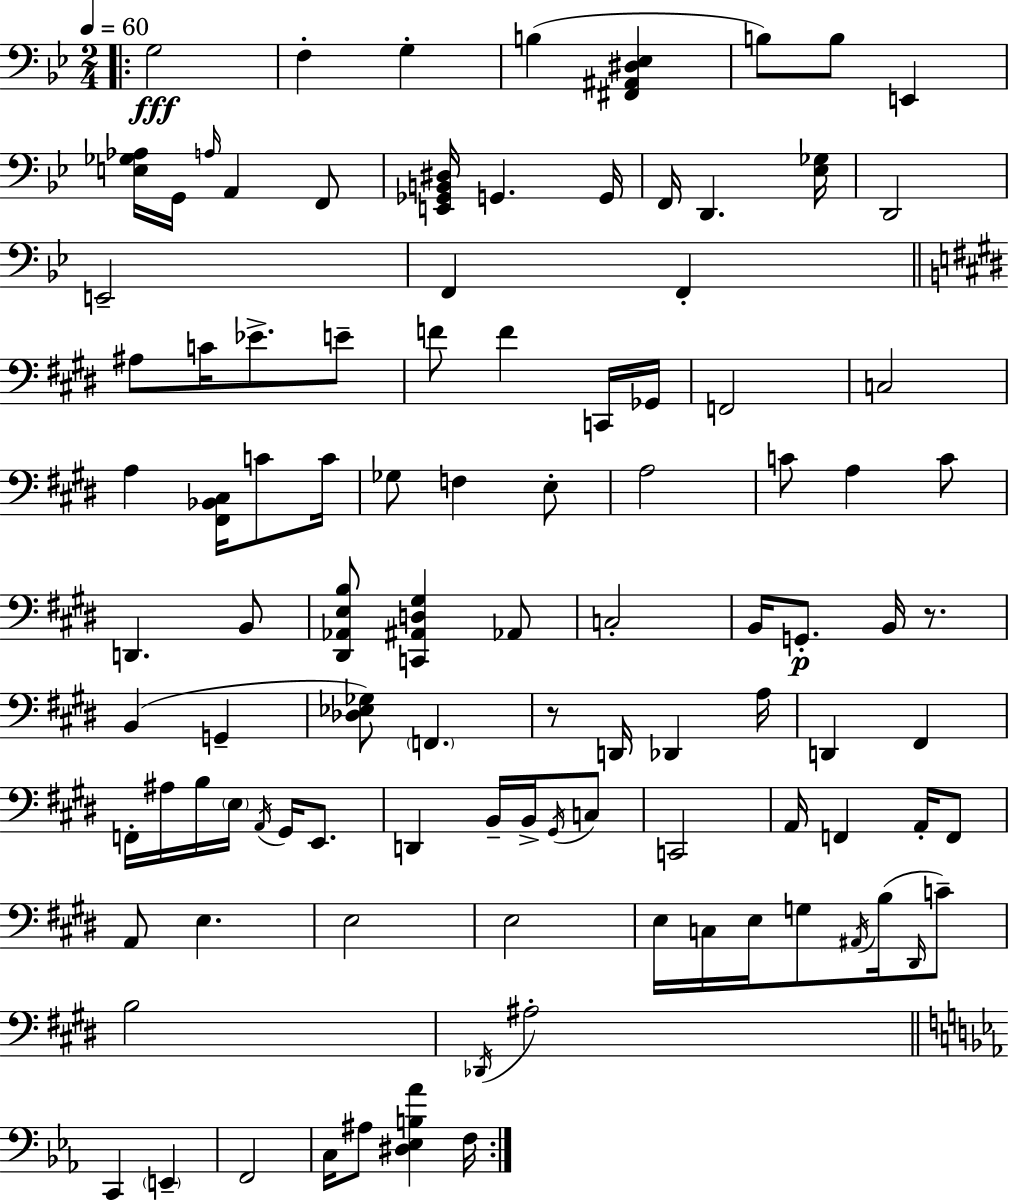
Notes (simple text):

G3/h F3/q G3/q B3/q [F#2,A#2,D#3,Eb3]/q B3/e B3/e E2/q [E3,Gb3,Ab3]/s G2/s {A3/s} A2/q F2/e [E2,Gb2,B2,D#3]/s G2/q. G2/s F2/s D2/q. [Eb3,Gb3]/s D2/h E2/h F2/q F2/q A#3/e C4/s Eb4/e. E4/e F4/e F4/q C2/s Gb2/s F2/h C3/h A3/q [F#2,Bb2,C#3]/s C4/e C4/s Gb3/e F3/q E3/e A3/h C4/e A3/q C4/e D2/q. B2/e [D#2,Ab2,E3,B3]/e [C2,A#2,D3,G#3]/q Ab2/e C3/h B2/s G2/e. B2/s R/e. B2/q G2/q [Db3,Eb3,Gb3]/e F2/q. R/e D2/s Db2/q A3/s D2/q F#2/q F2/s A#3/s B3/s E3/s {A2/s} G#2/s E2/e. D2/q B2/s B2/s {G#2/s} C3/e C2/h A2/s F2/q A2/s F2/e A2/e E3/q. E3/h E3/h E3/s C3/s E3/s G3/e {A#2/s} B3/s {D#2/s} C4/e B3/h {Db2/s} A#3/h C2/q E2/q F2/h C3/s A#3/e [D#3,Eb3,B3,Ab4]/q F3/s